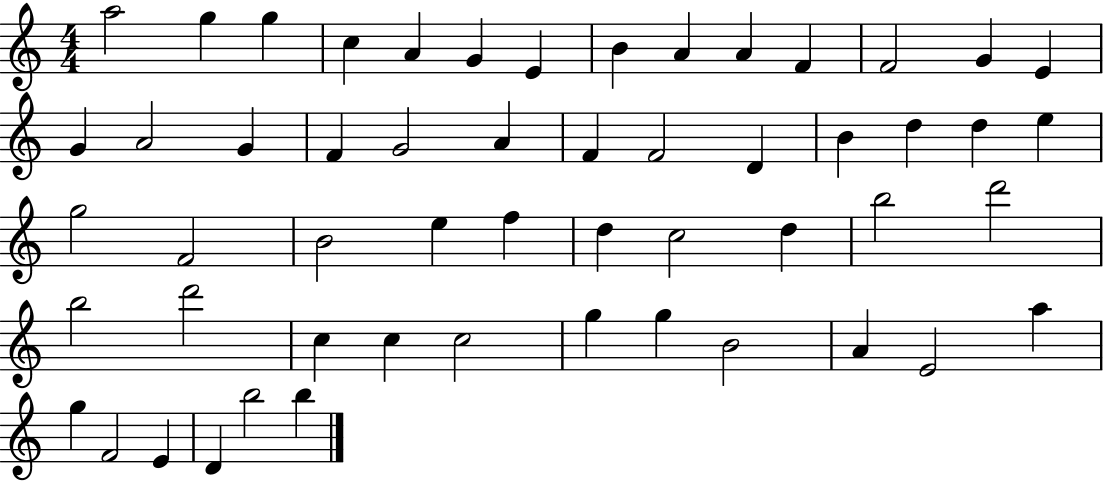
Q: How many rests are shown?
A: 0